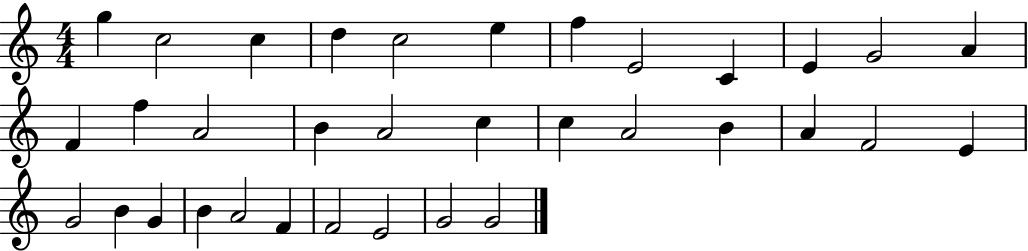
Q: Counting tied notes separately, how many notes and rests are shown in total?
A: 34